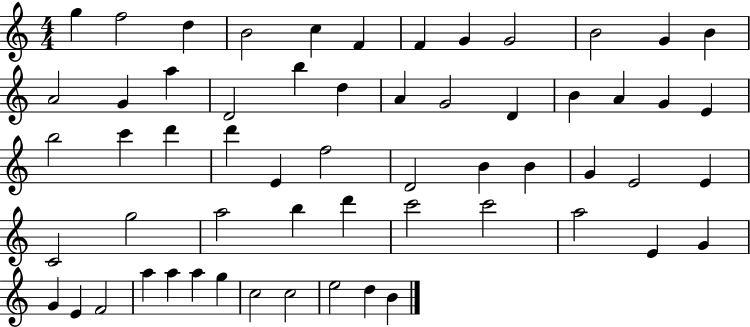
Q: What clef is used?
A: treble